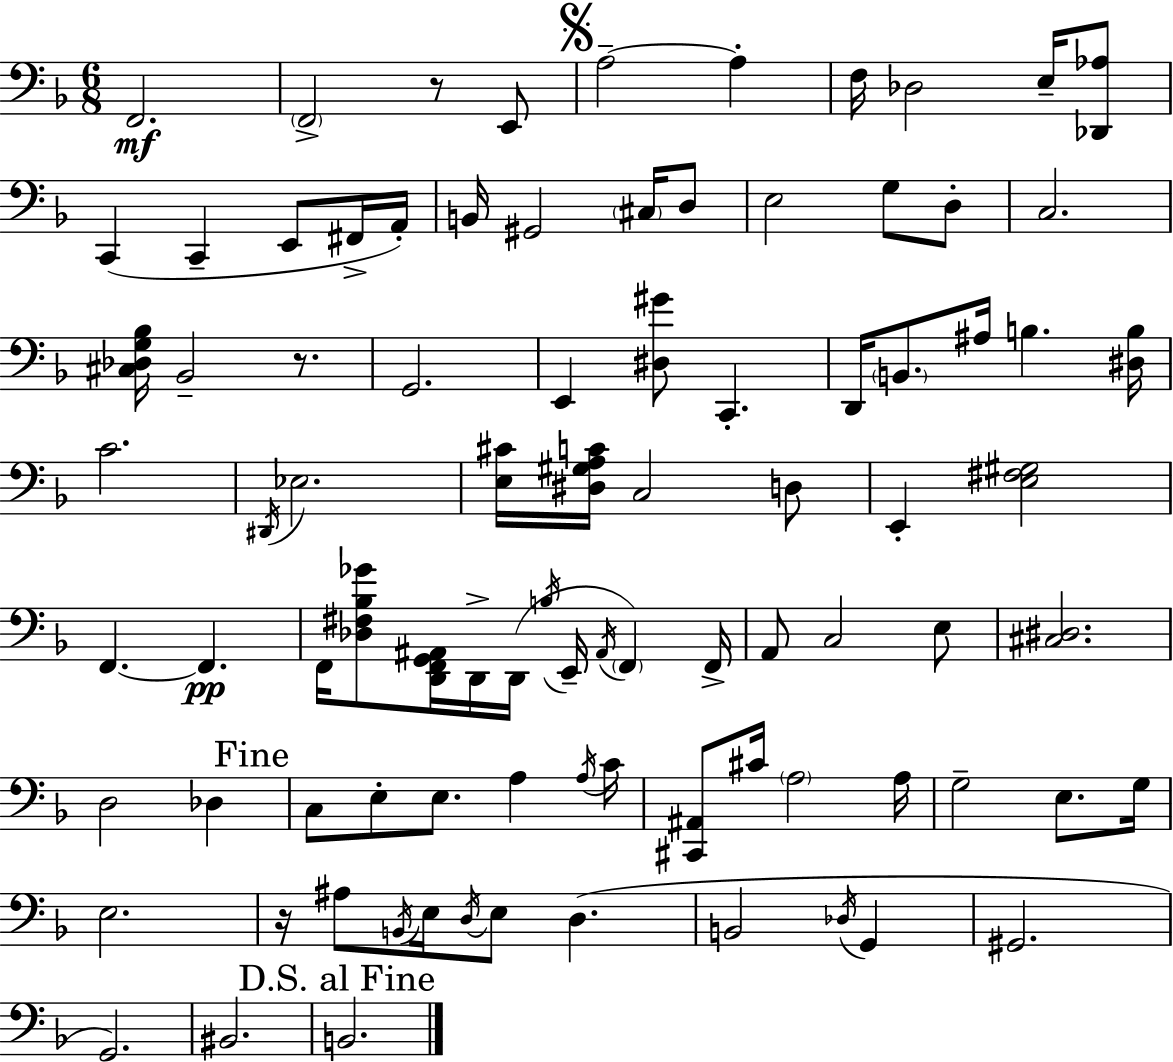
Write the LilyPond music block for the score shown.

{
  \clef bass
  \numericTimeSignature
  \time 6/8
  \key d \minor
  f,2.\mf | \parenthesize f,2-> r8 e,8 | \mark \markup { \musicglyph "scripts.segno" } a2--~ a4-. | f16 des2 e16-- <des, aes>8 | \break c,4( c,4-- e,8 fis,16-> a,16-.) | b,16 gis,2 \parenthesize cis16 d8 | e2 g8 d8-. | c2. | \break <cis des g bes>16 bes,2-- r8. | g,2. | e,4 <dis gis'>8 c,4.-. | d,16 \parenthesize b,8. ais16 b4. <dis b>16 | \break c'2. | \acciaccatura { dis,16 } ees2. | <e cis'>16 <dis gis a c'>16 c2 d8 | e,4-. <e fis gis>2 | \break f,4.~ f,4.\pp | f,16 <des fis bes ges'>8 <d, f, g, ais,>16 d,16-> d,16( \acciaccatura { b16 } e,16-- \acciaccatura { ais,16 }) \parenthesize f,4 f,16-> | a,8 c2 e8 | <cis dis>2. | \break d2 des4 | \once \override Score.RehearsalMark.break-visibility = #begin-of-line-invisible \once \override Score.RehearsalMark.self-alignment-X = #RIGHT \mark "Fine" c8 e8-. e8. a4 \acciaccatura { a16 } c'16 | <cis, ais,>8 cis'16 \parenthesize a2 a16 | g2-- e8. g16 | \break e2. | r16 ais8 \acciaccatura { b,16 } e16 \acciaccatura { d16 } e8 d4.( | b,2 \acciaccatura { des16 } g,4 | gis,2. | \break g,2.) | bis,2. | b,2. | \once \override Score.RehearsalMark.break-visibility = #begin-of-line-invisible \once \override Score.RehearsalMark.self-alignment-X = #RIGHT \mark "D.S. al Fine" \bar "|."
}